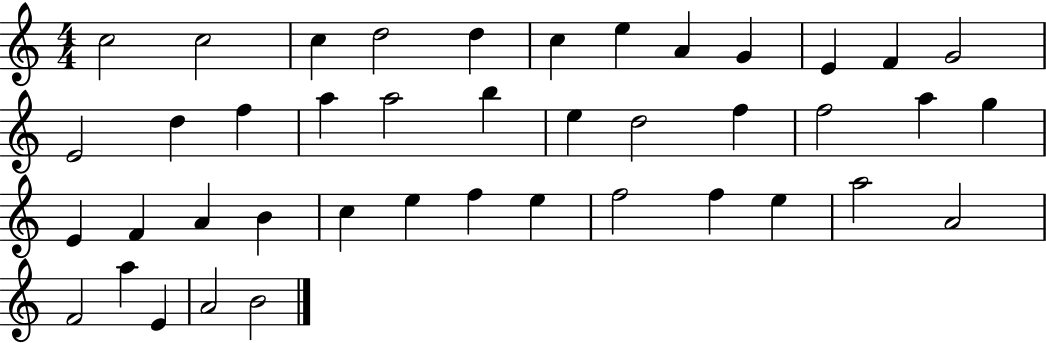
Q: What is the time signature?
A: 4/4